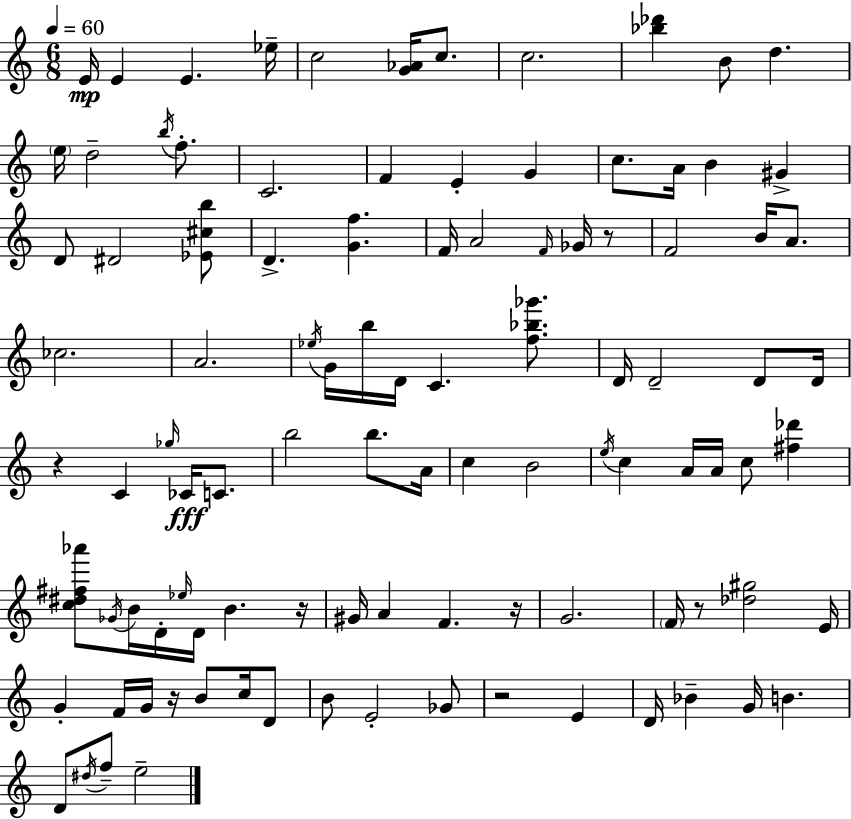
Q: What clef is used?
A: treble